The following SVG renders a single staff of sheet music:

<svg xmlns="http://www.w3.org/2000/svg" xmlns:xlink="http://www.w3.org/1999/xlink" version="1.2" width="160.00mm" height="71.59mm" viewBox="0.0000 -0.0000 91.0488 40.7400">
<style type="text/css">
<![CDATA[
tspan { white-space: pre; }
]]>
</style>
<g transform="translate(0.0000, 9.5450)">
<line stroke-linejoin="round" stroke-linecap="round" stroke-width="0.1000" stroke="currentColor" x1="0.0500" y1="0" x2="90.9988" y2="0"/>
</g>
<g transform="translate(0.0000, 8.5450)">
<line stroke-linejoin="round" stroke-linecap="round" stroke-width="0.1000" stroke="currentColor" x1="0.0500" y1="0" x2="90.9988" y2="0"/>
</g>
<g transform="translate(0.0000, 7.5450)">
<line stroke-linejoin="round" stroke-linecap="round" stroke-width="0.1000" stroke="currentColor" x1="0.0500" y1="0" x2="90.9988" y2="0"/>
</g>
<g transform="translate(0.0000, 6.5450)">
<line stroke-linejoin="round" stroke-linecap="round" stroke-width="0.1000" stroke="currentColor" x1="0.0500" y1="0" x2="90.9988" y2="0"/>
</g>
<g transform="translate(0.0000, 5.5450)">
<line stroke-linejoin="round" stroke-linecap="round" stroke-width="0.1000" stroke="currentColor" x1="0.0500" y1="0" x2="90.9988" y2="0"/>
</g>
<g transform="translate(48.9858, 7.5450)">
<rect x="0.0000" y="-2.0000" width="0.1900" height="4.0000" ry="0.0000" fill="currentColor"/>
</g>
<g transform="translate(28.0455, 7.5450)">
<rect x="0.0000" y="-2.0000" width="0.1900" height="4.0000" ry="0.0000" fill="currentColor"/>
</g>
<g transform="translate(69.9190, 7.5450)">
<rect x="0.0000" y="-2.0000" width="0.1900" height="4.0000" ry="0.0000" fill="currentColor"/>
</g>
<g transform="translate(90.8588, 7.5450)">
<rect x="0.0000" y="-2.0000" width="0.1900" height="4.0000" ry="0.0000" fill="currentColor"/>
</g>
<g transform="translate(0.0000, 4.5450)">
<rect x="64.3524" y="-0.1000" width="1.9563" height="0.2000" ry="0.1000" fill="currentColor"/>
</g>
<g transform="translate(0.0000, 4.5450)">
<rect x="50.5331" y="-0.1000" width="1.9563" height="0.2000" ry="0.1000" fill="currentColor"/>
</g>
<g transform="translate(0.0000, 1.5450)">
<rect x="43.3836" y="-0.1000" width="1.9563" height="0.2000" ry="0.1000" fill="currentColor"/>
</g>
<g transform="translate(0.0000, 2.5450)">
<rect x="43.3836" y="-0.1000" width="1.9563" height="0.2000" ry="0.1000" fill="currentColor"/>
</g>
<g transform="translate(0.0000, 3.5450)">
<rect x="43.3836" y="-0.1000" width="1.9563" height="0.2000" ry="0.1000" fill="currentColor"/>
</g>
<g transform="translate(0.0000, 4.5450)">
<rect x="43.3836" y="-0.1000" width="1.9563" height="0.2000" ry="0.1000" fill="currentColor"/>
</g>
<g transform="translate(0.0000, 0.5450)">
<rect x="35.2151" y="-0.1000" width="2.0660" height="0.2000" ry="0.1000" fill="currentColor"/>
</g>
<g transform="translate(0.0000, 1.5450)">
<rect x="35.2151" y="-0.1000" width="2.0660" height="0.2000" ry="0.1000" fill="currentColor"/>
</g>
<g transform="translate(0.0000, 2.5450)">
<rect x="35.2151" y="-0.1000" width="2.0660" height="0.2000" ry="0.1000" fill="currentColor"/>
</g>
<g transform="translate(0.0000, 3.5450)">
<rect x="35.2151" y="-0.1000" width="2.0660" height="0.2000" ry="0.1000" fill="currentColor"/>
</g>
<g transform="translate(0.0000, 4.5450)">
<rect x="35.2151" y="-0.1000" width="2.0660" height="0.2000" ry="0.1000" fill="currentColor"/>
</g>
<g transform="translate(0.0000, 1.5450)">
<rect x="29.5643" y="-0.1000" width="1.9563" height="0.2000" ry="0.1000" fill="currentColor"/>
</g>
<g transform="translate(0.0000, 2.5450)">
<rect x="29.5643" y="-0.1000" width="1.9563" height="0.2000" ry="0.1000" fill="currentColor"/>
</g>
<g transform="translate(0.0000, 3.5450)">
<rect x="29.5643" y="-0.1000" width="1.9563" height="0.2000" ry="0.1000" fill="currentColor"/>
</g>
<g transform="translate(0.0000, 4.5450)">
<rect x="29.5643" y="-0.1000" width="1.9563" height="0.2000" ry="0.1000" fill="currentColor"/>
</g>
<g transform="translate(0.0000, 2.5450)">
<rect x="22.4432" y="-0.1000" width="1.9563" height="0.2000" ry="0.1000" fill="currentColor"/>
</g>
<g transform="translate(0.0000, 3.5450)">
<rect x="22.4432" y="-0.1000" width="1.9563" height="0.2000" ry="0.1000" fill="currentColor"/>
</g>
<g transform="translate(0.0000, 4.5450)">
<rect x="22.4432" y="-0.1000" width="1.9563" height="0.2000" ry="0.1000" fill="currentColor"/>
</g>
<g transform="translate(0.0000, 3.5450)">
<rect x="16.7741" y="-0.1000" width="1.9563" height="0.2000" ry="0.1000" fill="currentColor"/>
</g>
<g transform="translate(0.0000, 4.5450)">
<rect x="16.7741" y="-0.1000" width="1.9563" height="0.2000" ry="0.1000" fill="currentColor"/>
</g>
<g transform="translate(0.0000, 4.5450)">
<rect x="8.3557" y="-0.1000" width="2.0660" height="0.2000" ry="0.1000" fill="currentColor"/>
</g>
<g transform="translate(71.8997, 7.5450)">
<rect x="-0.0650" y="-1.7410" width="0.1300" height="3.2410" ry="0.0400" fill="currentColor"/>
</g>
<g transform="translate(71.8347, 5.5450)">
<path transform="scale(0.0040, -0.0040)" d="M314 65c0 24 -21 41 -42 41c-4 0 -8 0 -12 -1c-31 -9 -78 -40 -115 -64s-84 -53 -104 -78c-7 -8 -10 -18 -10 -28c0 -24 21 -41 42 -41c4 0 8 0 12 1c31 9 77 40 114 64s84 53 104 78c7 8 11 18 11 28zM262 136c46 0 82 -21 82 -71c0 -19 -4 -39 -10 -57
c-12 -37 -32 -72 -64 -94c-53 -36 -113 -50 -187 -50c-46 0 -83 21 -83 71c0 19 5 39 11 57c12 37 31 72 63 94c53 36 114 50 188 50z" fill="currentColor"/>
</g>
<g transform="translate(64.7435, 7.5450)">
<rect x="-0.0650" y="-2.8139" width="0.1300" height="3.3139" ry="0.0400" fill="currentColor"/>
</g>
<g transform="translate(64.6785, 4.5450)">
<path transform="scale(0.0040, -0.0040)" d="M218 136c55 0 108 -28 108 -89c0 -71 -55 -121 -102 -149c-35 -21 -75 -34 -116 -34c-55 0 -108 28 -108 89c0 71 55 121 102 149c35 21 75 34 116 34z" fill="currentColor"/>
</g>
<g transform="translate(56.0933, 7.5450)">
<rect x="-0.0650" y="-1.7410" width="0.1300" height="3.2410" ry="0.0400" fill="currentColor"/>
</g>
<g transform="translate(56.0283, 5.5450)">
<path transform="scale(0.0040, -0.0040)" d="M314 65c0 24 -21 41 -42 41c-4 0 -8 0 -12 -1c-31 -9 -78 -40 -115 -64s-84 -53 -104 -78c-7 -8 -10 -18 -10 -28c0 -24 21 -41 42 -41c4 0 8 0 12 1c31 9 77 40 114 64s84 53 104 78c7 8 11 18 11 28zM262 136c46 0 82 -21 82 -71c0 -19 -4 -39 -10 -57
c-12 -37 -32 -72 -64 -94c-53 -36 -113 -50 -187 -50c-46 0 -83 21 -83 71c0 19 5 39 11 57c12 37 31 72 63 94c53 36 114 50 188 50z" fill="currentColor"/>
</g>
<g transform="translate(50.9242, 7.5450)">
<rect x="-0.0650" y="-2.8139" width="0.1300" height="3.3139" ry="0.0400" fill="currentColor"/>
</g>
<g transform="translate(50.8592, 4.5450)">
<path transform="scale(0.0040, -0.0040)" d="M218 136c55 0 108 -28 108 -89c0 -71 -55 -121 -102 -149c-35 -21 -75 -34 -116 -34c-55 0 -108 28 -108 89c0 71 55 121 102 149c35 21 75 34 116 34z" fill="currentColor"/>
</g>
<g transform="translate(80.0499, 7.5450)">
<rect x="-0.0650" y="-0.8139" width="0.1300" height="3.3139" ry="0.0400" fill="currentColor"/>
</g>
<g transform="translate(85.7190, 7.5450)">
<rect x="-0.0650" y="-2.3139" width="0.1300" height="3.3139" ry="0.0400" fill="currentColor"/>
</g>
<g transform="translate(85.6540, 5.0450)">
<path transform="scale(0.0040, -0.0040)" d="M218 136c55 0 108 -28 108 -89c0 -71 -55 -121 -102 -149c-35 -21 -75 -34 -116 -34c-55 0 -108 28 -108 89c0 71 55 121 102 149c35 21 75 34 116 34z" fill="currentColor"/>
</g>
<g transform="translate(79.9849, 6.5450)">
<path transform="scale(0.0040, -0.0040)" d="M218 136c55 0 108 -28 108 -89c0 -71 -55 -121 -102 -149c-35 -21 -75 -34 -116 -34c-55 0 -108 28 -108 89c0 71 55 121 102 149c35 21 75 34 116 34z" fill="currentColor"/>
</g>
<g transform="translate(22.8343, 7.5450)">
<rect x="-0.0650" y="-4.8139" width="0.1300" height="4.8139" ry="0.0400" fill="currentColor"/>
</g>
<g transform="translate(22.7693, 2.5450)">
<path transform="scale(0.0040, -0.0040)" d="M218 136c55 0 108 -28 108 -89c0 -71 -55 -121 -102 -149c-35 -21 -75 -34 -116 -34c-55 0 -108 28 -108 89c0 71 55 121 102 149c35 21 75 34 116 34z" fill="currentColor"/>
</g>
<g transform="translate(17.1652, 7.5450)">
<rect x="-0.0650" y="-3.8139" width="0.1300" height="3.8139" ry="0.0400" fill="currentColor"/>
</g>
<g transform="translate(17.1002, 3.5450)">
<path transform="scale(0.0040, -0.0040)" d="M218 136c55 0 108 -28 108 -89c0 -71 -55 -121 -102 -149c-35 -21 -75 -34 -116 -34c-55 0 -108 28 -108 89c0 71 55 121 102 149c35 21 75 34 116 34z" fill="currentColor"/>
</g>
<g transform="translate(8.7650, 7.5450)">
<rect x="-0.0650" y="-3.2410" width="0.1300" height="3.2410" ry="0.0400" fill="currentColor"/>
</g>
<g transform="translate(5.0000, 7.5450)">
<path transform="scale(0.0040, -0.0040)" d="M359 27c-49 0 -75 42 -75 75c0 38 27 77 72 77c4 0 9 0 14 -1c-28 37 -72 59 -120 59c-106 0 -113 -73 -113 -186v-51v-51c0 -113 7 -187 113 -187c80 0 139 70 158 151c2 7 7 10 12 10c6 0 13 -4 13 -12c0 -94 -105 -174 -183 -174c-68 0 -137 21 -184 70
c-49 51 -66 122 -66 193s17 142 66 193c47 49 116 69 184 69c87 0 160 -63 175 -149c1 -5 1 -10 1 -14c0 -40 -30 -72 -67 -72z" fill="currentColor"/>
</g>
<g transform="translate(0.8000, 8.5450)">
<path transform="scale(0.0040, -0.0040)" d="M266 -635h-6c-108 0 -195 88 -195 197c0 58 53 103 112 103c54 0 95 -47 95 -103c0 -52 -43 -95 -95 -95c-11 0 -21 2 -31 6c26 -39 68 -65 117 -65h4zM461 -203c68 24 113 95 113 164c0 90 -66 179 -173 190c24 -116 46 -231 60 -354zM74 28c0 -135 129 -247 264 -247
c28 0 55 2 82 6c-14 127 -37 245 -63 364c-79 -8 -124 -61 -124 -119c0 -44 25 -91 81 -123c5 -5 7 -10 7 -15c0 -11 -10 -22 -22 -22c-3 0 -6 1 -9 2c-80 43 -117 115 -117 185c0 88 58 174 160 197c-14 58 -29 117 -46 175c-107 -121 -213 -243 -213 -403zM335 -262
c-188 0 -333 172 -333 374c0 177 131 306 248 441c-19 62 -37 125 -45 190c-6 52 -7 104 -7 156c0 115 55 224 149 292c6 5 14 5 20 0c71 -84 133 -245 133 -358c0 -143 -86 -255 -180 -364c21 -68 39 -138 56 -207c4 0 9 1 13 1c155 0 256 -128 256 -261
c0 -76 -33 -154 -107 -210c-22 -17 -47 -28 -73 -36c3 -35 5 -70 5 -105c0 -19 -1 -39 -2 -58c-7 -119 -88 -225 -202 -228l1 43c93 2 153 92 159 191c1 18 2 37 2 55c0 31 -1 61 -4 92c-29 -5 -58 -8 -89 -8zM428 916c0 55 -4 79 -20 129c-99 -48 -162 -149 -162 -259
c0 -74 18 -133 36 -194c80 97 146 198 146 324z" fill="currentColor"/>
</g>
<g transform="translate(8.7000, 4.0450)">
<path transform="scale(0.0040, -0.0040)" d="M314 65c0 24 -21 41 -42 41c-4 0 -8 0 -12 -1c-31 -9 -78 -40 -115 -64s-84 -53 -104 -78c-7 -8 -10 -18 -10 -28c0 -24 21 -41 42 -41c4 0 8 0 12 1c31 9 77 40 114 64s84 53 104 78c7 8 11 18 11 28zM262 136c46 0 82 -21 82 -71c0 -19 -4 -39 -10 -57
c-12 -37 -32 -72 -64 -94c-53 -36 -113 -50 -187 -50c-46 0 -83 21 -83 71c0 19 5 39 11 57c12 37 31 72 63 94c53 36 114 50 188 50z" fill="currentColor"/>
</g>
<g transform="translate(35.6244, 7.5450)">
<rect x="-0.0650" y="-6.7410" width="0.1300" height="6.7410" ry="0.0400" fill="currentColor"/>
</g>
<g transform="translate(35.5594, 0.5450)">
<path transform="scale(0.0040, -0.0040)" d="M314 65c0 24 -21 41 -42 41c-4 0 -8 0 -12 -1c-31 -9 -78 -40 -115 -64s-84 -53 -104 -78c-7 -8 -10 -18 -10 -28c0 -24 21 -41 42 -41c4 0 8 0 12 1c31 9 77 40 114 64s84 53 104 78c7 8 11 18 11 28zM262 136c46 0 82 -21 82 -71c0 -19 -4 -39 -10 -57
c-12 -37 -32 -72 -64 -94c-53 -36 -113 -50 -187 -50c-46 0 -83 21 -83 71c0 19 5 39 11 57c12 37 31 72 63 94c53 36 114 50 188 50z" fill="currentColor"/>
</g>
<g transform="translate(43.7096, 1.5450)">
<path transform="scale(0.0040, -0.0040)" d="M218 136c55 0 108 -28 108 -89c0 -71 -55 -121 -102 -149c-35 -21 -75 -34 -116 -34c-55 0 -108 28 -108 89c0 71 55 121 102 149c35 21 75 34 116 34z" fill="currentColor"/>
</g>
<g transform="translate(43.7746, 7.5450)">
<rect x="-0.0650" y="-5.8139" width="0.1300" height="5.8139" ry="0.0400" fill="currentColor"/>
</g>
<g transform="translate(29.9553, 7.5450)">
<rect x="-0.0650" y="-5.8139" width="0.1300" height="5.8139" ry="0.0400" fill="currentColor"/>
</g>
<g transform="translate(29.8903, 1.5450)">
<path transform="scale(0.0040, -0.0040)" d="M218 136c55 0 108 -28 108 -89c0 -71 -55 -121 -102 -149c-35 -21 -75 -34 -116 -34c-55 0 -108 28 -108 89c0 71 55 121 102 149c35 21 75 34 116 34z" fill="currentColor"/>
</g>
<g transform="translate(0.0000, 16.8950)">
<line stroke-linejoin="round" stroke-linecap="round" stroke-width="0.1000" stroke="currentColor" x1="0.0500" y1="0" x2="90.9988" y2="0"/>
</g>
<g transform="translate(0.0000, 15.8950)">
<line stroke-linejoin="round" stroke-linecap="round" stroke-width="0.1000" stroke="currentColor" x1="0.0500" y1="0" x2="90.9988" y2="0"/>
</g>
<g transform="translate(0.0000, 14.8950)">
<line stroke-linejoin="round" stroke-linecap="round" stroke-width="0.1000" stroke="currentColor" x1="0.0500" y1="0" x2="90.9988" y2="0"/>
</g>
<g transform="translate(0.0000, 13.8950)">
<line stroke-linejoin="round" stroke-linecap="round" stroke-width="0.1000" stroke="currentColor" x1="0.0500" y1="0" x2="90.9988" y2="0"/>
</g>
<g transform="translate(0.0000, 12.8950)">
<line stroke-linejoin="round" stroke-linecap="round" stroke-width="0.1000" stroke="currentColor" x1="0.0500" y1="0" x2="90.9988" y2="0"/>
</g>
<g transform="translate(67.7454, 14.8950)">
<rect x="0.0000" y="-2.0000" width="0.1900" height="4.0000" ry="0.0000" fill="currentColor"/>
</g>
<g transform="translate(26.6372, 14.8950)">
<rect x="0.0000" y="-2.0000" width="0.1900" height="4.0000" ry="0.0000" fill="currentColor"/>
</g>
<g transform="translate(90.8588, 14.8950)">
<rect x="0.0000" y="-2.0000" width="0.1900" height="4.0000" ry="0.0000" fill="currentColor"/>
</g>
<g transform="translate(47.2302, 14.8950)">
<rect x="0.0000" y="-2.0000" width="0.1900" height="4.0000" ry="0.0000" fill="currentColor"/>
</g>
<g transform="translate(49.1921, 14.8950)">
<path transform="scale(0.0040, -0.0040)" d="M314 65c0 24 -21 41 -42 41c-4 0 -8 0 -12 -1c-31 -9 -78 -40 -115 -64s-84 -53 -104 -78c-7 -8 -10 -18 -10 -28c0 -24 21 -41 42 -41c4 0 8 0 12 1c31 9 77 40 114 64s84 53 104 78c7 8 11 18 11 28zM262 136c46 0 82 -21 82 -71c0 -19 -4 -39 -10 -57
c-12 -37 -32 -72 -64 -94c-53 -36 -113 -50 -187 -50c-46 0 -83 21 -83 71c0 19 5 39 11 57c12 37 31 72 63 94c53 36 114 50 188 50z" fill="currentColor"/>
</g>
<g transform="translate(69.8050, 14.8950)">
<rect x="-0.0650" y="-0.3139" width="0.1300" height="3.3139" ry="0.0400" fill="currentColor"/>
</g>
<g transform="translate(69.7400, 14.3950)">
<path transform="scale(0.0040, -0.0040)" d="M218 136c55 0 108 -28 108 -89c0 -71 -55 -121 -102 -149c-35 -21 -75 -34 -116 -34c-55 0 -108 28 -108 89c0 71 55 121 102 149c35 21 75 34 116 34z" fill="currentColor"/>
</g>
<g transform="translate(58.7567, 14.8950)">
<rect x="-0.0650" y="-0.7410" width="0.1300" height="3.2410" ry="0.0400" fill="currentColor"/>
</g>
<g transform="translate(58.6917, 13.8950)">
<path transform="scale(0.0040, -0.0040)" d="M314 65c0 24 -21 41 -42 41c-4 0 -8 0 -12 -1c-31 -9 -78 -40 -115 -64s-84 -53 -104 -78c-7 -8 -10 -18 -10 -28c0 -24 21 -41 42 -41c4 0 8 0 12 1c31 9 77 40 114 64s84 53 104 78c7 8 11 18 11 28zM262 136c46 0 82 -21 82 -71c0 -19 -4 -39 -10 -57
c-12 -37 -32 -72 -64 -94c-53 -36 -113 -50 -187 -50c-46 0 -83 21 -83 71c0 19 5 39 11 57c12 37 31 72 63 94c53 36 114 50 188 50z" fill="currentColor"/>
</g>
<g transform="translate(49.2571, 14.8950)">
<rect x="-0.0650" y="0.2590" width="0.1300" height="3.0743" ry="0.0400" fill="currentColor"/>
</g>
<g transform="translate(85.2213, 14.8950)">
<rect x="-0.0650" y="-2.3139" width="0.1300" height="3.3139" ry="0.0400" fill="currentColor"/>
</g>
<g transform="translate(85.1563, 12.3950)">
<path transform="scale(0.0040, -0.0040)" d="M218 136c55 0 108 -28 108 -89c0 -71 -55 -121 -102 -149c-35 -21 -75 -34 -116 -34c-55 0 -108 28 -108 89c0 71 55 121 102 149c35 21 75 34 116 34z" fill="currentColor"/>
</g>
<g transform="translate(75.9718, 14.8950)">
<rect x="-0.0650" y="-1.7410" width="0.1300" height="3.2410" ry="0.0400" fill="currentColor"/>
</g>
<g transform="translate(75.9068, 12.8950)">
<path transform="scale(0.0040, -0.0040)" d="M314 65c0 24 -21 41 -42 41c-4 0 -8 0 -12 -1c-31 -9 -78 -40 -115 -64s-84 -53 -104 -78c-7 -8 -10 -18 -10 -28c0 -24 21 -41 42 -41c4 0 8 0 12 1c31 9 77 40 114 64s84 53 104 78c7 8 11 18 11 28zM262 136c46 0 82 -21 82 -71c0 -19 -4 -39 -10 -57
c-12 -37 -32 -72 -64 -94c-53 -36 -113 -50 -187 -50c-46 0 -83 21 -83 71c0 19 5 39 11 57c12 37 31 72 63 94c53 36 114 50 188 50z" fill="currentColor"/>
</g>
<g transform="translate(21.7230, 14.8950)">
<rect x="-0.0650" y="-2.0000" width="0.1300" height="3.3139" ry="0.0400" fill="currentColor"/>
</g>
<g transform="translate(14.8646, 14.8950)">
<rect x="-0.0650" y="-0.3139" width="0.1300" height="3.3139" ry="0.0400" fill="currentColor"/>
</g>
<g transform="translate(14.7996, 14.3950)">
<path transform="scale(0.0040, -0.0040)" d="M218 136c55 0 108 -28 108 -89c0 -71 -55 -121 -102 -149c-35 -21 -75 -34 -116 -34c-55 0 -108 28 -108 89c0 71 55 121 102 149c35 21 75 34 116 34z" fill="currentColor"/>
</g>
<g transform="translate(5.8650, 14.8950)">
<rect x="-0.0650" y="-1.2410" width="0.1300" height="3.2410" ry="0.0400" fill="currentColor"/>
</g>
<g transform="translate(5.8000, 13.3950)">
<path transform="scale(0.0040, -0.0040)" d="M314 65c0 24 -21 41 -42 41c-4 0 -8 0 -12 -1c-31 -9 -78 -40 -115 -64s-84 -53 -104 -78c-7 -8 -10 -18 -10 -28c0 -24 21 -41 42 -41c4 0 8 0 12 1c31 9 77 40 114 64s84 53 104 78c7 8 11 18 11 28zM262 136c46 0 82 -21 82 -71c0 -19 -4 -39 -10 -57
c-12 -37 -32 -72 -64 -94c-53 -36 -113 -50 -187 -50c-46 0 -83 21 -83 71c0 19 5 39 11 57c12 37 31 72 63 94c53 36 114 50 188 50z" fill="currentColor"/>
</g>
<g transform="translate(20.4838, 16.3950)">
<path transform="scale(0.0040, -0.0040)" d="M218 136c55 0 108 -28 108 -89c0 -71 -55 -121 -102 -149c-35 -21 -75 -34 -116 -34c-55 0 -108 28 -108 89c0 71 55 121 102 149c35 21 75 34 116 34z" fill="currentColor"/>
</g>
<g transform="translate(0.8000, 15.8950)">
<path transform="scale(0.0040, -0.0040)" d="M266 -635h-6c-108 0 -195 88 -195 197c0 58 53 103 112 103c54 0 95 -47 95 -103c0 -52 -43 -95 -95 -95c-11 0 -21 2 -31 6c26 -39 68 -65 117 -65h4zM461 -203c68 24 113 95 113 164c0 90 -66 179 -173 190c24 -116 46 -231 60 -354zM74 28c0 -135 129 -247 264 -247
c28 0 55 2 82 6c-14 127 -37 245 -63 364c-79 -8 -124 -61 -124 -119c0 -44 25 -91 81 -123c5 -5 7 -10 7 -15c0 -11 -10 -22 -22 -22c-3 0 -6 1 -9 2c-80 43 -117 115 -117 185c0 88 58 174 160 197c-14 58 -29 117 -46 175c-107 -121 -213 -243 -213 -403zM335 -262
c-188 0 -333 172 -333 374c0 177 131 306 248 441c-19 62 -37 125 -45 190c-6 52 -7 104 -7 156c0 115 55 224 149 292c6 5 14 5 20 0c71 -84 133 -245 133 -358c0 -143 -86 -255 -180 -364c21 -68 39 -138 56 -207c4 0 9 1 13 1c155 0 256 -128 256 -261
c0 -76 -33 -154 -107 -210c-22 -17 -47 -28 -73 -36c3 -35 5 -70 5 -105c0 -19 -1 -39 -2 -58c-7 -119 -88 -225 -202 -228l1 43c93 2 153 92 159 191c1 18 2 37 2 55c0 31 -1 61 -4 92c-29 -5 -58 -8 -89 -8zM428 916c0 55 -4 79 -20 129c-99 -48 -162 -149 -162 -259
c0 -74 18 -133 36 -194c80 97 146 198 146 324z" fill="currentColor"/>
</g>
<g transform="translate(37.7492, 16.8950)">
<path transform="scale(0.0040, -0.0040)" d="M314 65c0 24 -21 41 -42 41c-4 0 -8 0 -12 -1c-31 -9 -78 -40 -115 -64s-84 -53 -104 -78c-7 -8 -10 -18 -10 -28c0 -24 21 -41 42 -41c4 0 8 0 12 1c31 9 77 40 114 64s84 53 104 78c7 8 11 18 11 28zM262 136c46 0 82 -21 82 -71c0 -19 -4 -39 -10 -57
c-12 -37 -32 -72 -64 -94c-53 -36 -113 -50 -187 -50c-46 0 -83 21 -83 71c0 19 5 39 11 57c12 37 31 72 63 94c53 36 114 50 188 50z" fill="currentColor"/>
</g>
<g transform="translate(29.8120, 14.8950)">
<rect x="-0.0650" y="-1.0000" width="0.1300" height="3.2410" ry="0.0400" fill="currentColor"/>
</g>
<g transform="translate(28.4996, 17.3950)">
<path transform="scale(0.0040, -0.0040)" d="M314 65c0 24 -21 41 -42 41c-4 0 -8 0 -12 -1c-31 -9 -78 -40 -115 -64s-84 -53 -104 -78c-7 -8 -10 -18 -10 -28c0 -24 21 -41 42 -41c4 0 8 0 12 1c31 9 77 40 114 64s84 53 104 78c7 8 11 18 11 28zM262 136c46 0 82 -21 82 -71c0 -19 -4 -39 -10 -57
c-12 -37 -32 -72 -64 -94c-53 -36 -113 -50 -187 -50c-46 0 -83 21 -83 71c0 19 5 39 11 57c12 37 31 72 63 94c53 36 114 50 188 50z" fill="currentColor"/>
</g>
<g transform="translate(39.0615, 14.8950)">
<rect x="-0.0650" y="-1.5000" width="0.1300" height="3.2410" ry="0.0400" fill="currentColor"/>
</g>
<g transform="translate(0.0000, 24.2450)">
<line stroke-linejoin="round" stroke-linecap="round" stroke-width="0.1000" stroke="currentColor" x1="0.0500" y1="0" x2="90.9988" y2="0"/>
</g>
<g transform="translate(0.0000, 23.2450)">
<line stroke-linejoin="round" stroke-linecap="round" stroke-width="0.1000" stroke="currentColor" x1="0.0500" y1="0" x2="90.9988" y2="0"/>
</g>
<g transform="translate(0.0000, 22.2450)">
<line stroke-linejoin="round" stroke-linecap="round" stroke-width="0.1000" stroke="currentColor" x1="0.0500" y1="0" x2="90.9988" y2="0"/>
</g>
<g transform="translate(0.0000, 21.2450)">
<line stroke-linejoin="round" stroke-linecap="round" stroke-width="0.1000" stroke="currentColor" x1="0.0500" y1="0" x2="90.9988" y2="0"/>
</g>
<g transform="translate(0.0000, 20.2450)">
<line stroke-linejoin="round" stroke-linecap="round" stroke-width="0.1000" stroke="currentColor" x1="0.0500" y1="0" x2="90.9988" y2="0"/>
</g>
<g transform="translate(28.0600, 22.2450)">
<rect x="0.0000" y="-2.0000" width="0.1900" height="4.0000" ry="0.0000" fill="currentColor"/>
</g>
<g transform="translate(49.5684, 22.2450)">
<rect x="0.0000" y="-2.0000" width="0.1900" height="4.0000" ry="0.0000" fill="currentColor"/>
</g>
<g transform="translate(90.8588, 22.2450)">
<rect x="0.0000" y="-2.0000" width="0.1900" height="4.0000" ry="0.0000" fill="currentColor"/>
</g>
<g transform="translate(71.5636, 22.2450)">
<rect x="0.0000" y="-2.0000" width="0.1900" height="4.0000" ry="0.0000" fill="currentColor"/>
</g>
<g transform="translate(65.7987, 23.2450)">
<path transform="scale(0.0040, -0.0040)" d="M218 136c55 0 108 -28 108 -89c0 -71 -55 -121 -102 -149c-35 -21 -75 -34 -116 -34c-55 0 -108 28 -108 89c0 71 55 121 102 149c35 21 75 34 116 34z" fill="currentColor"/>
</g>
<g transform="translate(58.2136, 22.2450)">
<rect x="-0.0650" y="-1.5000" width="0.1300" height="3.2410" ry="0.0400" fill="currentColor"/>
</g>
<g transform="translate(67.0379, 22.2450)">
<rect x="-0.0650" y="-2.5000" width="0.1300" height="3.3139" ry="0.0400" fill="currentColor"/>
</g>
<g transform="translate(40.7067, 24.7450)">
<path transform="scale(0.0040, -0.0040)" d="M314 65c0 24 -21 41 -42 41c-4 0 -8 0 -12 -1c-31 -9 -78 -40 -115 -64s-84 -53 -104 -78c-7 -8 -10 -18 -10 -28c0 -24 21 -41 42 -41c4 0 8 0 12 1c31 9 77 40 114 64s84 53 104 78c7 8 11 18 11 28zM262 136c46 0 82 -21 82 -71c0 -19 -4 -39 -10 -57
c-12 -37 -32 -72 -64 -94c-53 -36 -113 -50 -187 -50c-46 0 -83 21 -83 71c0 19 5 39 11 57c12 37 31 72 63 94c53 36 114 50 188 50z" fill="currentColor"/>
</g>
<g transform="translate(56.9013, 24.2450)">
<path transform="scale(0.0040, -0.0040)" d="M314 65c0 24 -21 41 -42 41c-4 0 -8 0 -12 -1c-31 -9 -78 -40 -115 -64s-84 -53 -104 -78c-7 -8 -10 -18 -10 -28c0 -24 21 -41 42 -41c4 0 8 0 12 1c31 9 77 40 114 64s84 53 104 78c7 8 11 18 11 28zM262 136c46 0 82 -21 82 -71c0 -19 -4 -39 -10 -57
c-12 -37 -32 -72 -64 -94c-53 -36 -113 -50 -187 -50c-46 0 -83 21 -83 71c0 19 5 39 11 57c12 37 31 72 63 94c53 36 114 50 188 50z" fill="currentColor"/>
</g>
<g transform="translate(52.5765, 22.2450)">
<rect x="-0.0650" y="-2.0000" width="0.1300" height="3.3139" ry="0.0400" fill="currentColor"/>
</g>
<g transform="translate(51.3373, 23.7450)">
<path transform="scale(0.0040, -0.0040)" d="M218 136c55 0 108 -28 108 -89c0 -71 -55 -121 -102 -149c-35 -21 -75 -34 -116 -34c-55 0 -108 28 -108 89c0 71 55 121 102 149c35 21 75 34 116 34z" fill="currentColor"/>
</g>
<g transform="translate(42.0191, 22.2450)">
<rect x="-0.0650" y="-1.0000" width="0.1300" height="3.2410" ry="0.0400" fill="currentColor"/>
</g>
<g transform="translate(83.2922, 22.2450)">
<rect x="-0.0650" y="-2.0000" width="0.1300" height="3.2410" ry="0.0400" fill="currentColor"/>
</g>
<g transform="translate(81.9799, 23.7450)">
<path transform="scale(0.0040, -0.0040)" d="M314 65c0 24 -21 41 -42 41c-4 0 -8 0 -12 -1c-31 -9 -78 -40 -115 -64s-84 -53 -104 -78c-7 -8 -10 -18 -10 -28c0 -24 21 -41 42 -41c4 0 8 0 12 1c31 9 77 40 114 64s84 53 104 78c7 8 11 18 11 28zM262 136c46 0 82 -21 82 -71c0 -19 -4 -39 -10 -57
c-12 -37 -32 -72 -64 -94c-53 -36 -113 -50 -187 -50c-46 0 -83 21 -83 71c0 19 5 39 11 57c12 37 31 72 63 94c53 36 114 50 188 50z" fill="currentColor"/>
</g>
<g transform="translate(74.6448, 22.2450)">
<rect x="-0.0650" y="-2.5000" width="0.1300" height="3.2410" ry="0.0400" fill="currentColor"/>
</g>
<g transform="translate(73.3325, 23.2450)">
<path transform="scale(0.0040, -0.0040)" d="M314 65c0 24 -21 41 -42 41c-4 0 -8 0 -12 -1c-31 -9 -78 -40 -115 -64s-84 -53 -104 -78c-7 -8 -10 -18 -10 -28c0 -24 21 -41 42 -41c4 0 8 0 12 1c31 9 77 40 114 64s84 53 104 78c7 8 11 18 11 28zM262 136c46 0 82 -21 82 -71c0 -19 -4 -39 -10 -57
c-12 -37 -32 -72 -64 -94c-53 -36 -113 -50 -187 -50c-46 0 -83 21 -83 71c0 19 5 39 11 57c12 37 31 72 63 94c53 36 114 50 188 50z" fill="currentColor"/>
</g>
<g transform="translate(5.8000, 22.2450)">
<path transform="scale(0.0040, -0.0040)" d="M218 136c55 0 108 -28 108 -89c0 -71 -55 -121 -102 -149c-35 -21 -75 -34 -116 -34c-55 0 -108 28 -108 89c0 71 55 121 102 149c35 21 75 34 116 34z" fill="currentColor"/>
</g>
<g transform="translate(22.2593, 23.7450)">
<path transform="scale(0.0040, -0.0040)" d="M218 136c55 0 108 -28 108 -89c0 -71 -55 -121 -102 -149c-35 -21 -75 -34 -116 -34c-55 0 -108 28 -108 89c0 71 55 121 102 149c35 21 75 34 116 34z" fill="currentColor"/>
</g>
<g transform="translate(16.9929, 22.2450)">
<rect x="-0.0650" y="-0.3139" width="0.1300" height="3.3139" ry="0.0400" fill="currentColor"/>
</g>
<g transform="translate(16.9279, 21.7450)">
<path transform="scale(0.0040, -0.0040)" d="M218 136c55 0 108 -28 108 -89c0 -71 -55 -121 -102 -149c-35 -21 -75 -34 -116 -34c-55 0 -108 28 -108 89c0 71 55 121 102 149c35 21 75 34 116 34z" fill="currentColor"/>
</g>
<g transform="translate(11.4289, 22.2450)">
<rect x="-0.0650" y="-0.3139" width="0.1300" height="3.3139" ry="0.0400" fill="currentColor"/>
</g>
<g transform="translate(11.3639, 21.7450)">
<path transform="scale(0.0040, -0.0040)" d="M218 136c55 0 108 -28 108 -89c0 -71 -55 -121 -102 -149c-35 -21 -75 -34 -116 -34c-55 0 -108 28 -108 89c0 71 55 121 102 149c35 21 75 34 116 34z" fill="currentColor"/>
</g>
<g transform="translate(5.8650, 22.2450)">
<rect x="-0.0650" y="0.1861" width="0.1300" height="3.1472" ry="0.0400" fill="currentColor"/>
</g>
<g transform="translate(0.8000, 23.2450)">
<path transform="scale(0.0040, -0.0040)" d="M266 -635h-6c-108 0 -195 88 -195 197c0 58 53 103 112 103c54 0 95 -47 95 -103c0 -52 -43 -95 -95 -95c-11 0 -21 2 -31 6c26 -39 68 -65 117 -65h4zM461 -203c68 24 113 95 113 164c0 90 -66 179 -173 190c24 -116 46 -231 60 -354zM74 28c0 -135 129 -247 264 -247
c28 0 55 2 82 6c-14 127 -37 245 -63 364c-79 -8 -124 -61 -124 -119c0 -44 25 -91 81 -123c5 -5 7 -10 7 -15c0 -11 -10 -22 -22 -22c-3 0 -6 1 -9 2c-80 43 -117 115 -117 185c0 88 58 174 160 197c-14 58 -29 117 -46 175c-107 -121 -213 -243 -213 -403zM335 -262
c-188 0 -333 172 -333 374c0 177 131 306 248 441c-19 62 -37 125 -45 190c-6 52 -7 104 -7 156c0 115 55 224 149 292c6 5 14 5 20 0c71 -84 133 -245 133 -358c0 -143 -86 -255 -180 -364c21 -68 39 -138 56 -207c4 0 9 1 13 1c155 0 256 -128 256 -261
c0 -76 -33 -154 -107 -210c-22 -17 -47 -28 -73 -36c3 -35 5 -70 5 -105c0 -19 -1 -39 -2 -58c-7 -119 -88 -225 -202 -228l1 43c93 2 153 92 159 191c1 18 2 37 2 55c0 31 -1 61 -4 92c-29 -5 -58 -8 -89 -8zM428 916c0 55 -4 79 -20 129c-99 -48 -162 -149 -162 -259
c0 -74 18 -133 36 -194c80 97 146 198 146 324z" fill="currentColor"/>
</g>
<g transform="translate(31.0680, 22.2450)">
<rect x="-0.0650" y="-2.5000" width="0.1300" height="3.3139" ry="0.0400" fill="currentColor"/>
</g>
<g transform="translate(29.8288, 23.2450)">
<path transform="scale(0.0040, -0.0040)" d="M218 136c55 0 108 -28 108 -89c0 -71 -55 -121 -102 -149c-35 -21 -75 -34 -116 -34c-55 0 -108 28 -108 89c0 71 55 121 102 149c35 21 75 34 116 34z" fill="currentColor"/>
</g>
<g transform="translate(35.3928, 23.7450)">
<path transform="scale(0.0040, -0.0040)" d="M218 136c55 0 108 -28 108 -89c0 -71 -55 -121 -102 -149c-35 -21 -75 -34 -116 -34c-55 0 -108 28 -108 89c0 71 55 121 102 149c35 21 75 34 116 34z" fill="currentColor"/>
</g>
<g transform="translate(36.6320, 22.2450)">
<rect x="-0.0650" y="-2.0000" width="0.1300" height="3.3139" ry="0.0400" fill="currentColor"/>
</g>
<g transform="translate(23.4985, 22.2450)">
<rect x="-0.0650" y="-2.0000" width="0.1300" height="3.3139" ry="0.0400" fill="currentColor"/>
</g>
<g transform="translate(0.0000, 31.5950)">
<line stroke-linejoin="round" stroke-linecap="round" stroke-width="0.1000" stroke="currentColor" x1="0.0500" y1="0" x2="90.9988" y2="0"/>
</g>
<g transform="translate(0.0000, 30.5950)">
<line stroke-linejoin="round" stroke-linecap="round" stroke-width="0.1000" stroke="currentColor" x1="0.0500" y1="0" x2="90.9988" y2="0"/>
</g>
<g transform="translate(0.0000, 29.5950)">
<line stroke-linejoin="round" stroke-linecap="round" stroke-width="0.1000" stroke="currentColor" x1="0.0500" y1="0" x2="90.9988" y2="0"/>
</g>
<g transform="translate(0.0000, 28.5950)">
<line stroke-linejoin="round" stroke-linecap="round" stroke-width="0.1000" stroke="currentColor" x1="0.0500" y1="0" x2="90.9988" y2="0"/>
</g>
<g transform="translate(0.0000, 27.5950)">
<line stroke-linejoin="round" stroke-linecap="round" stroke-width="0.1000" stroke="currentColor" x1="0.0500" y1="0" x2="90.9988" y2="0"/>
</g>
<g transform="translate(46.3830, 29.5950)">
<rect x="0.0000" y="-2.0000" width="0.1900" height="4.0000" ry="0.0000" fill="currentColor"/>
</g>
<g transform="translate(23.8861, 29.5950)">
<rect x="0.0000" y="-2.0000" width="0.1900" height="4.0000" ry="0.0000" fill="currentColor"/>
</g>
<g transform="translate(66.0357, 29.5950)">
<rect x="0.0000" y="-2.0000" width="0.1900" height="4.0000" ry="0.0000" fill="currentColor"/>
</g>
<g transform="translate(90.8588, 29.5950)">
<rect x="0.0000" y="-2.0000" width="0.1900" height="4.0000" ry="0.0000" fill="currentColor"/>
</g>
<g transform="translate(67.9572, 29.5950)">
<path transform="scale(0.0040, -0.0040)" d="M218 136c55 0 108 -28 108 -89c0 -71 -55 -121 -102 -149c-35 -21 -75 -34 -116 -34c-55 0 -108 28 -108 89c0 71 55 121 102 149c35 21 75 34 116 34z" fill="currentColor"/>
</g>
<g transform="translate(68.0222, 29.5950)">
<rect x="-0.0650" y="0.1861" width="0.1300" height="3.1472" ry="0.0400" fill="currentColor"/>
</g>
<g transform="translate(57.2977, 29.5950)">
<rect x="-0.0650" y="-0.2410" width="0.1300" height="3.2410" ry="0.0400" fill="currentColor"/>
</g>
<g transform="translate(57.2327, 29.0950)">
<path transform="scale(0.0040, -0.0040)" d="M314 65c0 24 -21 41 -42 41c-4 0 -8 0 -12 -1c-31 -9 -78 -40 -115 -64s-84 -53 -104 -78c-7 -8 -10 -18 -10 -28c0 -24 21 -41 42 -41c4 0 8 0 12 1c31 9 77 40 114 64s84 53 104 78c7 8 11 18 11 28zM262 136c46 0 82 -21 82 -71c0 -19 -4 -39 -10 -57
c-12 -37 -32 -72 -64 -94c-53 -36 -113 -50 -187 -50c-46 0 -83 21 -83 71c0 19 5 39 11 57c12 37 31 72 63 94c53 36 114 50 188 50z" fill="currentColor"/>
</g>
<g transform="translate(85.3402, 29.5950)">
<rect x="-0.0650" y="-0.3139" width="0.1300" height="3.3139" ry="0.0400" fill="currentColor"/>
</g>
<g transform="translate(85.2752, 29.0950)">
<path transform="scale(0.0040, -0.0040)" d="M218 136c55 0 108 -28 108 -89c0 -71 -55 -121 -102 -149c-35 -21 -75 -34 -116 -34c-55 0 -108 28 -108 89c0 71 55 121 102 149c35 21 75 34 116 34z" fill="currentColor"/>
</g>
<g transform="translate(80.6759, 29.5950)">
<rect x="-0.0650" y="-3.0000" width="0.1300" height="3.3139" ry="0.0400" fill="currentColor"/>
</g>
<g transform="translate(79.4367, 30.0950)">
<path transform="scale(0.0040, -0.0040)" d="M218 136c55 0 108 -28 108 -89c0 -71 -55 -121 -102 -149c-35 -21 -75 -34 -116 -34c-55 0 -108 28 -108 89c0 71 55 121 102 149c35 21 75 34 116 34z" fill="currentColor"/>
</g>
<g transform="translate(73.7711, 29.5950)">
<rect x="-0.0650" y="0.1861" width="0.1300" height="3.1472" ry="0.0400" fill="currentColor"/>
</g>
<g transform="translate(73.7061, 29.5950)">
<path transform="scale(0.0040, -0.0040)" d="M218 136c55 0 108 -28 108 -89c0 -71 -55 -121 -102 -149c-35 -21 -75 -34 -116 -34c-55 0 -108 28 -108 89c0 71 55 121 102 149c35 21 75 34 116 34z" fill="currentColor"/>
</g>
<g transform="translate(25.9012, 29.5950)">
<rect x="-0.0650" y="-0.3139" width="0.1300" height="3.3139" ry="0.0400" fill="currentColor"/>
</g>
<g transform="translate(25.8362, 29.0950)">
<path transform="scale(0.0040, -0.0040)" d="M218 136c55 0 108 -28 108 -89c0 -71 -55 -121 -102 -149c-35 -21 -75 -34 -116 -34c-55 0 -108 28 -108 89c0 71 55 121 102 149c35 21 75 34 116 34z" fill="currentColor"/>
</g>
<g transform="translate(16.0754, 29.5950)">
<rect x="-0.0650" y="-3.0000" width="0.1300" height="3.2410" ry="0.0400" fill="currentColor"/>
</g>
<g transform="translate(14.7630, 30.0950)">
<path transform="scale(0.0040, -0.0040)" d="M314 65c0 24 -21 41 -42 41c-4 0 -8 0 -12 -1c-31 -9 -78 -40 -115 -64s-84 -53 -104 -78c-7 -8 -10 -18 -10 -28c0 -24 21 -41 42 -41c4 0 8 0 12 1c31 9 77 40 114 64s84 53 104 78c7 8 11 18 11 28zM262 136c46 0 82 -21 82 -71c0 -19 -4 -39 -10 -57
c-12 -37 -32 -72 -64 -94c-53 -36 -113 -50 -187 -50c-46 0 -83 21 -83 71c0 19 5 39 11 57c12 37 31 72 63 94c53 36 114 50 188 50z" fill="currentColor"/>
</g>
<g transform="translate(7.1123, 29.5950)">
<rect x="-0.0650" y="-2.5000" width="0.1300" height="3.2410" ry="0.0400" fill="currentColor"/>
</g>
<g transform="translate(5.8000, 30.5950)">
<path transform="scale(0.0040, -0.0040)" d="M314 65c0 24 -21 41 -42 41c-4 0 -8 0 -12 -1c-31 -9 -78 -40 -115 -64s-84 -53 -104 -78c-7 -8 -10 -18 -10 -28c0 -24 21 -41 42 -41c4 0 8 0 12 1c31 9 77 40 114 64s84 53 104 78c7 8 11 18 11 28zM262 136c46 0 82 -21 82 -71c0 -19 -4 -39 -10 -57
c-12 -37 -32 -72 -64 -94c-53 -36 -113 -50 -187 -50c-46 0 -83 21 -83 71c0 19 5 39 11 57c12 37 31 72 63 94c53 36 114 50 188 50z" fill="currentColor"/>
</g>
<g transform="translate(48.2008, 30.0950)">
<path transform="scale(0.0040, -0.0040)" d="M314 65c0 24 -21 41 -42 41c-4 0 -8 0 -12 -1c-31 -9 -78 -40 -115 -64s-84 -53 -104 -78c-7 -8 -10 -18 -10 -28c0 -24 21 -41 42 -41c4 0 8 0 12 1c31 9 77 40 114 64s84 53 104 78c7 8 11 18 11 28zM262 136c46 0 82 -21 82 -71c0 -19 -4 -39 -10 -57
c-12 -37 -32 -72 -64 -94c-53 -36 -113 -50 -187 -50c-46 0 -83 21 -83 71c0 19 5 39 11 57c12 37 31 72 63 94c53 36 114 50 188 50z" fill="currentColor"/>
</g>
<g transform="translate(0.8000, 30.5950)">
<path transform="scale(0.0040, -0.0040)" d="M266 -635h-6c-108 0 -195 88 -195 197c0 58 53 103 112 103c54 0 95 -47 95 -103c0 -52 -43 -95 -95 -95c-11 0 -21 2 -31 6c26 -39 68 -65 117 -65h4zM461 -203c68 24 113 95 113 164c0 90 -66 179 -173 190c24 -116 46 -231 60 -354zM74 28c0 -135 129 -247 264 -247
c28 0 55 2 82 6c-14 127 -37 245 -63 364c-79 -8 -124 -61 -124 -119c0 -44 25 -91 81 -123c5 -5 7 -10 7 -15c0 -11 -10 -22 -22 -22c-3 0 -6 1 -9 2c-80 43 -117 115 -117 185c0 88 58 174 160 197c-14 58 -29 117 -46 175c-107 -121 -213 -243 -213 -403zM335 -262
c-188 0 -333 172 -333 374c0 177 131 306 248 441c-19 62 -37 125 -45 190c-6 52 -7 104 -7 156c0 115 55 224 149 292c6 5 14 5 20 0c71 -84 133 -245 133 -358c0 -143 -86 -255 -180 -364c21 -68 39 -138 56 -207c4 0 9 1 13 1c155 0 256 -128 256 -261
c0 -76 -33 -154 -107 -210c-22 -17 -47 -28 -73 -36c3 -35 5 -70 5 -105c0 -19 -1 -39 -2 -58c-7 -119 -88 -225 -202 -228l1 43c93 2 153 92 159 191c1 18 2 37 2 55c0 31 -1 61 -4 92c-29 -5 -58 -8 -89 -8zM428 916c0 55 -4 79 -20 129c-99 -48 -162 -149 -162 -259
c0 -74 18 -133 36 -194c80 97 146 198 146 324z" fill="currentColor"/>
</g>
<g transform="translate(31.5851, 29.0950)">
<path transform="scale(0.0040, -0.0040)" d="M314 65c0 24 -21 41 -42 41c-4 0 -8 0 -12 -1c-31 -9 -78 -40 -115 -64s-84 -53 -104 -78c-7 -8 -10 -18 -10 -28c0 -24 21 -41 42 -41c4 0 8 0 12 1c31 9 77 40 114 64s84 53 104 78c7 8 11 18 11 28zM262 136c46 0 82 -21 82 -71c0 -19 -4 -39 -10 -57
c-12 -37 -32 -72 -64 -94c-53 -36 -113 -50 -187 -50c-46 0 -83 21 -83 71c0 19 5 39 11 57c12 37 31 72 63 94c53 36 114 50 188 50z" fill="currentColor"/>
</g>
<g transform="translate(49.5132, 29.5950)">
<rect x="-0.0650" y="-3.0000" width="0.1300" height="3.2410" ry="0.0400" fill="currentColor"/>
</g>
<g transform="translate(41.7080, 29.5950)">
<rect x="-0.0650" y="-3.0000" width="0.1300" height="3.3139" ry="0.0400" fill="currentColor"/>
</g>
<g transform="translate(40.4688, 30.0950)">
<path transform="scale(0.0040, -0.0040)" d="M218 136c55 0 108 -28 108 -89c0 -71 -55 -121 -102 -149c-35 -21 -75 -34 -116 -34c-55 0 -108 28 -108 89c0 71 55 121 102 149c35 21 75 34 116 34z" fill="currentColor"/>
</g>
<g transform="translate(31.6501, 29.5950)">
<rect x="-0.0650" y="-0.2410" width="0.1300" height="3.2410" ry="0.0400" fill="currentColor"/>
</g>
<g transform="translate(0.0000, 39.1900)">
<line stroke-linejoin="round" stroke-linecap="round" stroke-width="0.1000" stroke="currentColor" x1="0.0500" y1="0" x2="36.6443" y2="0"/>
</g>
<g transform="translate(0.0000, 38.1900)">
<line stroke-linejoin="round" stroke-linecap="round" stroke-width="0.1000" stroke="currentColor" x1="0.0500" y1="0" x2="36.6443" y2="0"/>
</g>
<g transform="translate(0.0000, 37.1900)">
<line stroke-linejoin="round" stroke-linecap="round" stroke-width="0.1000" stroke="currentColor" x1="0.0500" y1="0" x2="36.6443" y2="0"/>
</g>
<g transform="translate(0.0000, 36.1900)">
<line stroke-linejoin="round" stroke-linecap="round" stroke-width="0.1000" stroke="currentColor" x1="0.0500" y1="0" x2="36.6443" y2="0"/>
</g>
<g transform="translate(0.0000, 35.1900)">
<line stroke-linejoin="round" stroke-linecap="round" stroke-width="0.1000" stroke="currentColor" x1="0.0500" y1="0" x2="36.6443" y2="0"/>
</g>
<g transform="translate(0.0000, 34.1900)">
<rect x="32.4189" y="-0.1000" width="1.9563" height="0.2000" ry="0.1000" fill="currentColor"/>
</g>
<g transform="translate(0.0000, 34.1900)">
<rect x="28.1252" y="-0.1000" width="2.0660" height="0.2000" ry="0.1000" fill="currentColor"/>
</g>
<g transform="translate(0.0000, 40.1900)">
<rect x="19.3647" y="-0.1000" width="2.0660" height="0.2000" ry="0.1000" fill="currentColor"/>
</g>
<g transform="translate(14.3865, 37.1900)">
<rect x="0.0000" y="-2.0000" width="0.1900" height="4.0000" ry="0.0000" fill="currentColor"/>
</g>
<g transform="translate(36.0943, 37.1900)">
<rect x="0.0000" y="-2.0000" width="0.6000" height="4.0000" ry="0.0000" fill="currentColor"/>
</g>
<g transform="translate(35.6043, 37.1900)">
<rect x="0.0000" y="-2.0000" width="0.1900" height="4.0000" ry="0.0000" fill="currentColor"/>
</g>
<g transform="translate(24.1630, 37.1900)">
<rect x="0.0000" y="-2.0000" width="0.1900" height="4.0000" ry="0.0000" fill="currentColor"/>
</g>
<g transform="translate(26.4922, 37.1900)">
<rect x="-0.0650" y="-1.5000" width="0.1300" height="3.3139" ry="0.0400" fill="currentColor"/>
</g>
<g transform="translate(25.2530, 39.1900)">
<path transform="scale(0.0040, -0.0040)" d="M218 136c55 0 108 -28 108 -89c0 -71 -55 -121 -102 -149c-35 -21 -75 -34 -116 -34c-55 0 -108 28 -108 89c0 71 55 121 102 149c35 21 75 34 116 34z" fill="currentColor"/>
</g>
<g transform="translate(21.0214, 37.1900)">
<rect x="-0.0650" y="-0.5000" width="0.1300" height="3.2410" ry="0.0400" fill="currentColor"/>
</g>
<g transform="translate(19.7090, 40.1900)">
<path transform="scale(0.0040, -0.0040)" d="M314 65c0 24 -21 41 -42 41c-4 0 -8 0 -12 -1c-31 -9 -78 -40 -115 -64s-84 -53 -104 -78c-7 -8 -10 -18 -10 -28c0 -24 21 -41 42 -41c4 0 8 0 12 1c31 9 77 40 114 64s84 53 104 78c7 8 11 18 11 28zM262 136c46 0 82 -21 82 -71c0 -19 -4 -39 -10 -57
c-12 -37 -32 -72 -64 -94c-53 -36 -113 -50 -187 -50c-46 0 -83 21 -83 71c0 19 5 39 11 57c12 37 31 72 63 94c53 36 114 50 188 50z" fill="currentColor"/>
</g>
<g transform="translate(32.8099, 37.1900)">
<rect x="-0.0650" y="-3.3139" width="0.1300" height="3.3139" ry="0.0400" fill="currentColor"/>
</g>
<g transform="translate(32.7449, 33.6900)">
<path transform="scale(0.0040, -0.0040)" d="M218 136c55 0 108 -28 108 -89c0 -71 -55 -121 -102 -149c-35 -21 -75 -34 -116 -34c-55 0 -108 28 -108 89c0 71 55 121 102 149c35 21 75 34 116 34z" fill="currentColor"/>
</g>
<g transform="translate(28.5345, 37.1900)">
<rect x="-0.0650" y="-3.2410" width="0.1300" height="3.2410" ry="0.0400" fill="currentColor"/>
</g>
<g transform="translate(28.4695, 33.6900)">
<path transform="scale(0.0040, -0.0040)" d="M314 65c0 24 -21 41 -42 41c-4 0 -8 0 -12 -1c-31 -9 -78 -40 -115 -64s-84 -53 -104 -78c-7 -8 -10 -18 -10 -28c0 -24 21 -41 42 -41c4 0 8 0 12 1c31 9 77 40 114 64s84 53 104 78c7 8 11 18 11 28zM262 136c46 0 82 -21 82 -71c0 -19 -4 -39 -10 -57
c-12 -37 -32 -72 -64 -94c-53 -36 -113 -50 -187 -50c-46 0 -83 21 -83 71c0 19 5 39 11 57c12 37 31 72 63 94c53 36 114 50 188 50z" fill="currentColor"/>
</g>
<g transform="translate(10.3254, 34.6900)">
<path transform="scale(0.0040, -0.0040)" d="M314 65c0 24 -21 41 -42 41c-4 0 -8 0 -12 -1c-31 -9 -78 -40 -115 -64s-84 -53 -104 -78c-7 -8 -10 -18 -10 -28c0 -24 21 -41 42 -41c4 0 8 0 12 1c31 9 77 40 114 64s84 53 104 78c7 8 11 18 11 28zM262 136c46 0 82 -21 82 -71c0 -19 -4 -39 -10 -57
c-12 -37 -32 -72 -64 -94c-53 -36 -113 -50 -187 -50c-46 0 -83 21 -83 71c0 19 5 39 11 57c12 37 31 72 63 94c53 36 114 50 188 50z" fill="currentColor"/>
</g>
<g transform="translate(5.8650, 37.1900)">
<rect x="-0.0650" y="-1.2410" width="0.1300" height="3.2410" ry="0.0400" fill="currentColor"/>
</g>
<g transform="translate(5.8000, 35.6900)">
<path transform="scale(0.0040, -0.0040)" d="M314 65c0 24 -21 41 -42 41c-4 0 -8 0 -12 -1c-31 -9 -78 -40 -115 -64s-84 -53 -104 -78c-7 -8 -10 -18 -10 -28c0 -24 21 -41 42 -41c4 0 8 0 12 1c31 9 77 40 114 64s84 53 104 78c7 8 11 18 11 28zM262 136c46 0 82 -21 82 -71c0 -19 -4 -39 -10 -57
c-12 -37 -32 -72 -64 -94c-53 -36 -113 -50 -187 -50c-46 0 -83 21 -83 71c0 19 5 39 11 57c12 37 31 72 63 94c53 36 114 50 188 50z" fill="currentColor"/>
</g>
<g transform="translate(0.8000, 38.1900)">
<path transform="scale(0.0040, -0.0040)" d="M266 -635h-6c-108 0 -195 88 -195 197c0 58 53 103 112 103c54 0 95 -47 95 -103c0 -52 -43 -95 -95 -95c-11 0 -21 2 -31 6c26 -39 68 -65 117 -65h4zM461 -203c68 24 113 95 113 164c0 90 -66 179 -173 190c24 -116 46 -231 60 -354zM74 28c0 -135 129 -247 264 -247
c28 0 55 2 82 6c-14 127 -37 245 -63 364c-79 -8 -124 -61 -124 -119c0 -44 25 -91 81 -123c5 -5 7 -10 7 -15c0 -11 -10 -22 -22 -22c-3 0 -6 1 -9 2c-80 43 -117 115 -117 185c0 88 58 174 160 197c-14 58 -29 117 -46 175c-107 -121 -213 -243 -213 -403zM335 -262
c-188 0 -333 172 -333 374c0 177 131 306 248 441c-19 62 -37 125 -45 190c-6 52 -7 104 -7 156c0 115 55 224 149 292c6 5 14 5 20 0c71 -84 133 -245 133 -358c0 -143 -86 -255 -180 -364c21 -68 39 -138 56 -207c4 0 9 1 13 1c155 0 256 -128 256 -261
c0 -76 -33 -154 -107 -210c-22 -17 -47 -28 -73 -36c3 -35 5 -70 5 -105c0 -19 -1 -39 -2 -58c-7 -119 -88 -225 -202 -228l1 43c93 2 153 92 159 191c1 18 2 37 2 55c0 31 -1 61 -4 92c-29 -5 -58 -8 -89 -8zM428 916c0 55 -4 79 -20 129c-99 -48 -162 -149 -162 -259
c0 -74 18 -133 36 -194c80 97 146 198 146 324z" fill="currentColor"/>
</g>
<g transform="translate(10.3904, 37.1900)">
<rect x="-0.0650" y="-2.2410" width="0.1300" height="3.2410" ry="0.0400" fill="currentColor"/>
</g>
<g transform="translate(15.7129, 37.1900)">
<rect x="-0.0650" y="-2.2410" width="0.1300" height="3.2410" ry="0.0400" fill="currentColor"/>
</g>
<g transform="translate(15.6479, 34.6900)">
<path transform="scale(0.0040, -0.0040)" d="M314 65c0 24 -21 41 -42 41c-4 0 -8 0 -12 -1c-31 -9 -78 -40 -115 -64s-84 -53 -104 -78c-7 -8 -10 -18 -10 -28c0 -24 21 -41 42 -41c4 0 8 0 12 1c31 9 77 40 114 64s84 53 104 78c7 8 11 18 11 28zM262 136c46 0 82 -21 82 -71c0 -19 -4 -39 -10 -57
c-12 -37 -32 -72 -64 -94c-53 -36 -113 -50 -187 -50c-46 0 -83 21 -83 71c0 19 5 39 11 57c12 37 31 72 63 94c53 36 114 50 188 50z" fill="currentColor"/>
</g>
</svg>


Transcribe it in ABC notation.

X:1
T:
M:C
L:1/8
K:C
b4 c'2 e'2 | g'2 b'4 g'2 | a2 f4 a2 | f4 d2 g2 |
e4 c2 F2 | D4 E4 | B4 d4 | c2 f4 g2 |
B2 c2 c2 F2 | G2 F2 D4 | F2 E4 G2 | G4 F4 |
G4 A4 | c2 c4 A2 | A4 c4 | B2 B2 A2 c2 |
e4 g4 | g4 C4 | E2 b4 b2 |]